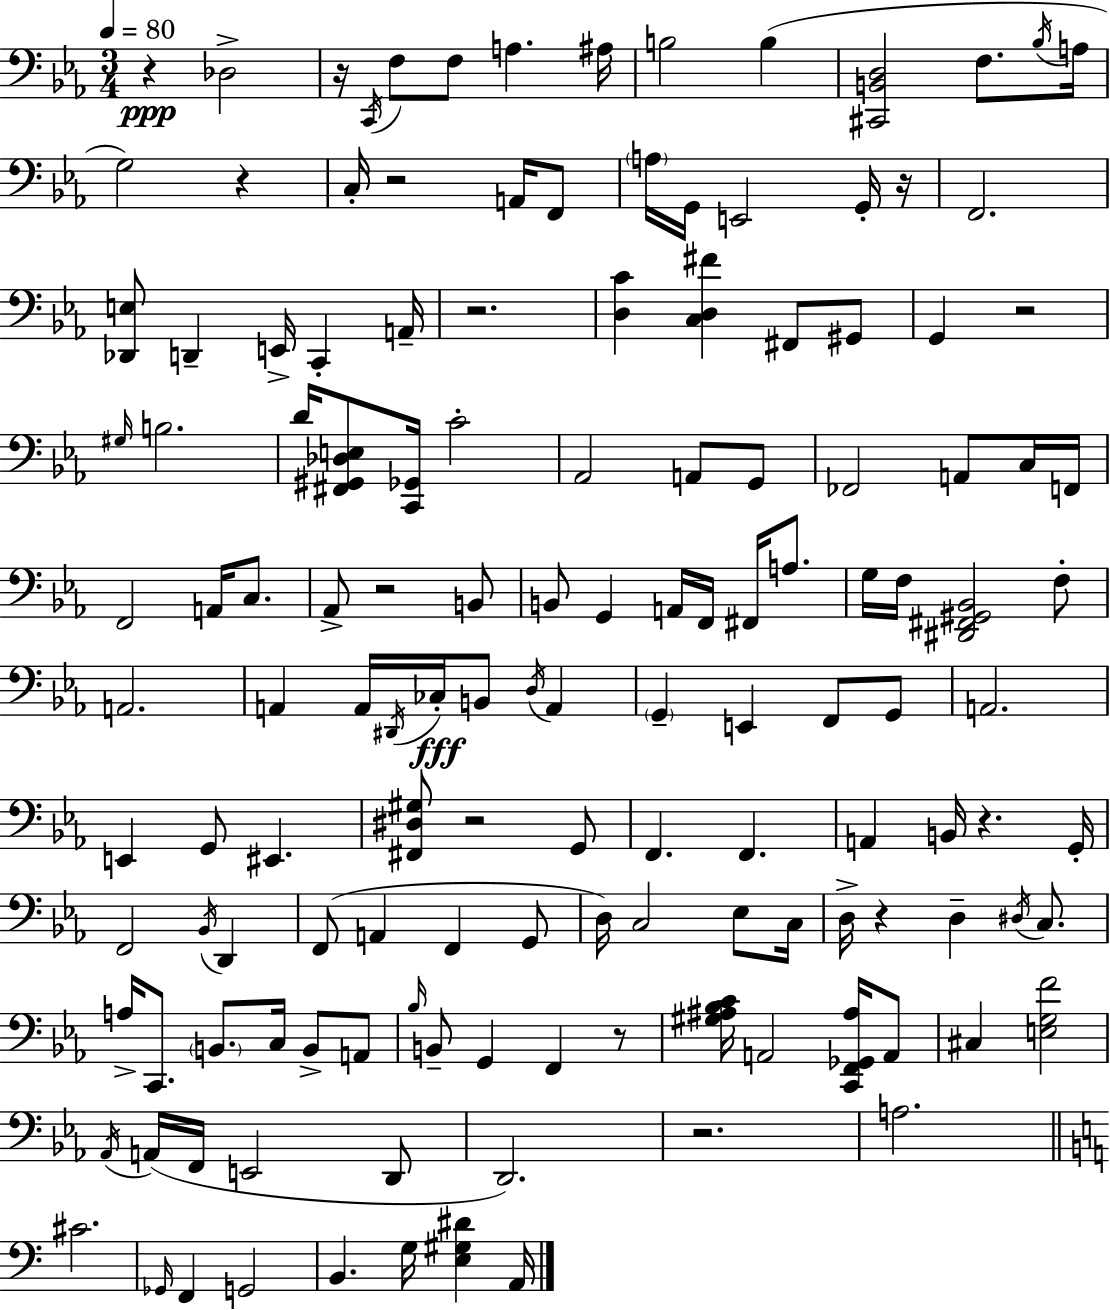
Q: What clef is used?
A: bass